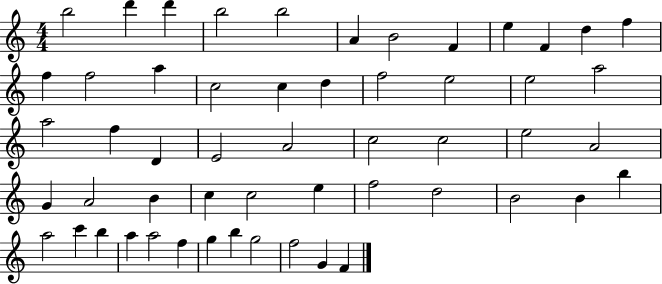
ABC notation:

X:1
T:
M:4/4
L:1/8
K:C
b4 d'2 d'2 | b4 b4 | A2 B4 F2 | e2 F2 d2 f2 |
f2 f4 a2 | c4 c2 d2 | f4 e4 | e4 a4 |
a4 f2 D2 | E4 A4 | c4 c4 | e4 A4 |
G2 A4 B2 | c2 c4 e2 | f4 d4 | B4 B2 b2 |
a4 c'2 b2 | a2 a4 f2 | g2 b2 g4 | f4 G2 F2 |]